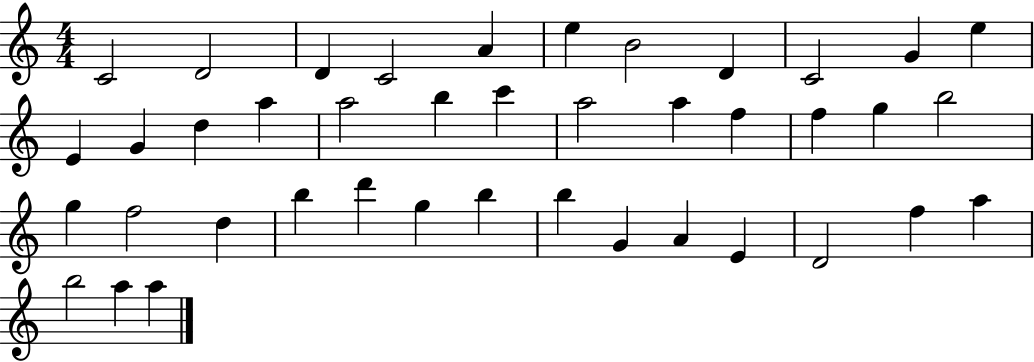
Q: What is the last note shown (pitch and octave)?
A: A5